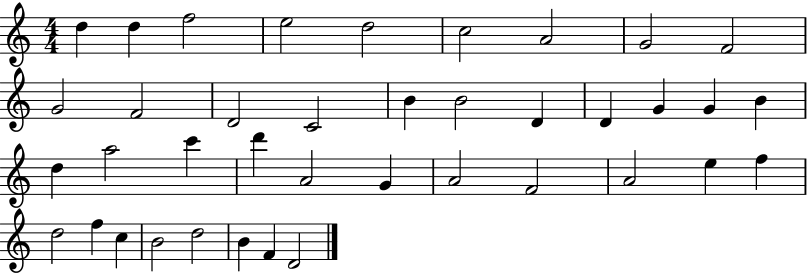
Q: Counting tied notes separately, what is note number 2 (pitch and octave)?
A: D5